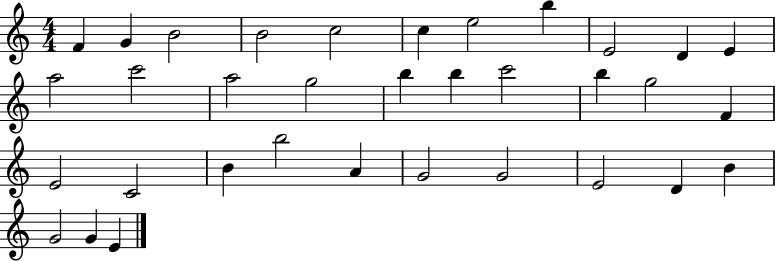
{
  \clef treble
  \numericTimeSignature
  \time 4/4
  \key c \major
  f'4 g'4 b'2 | b'2 c''2 | c''4 e''2 b''4 | e'2 d'4 e'4 | \break a''2 c'''2 | a''2 g''2 | b''4 b''4 c'''2 | b''4 g''2 f'4 | \break e'2 c'2 | b'4 b''2 a'4 | g'2 g'2 | e'2 d'4 b'4 | \break g'2 g'4 e'4 | \bar "|."
}